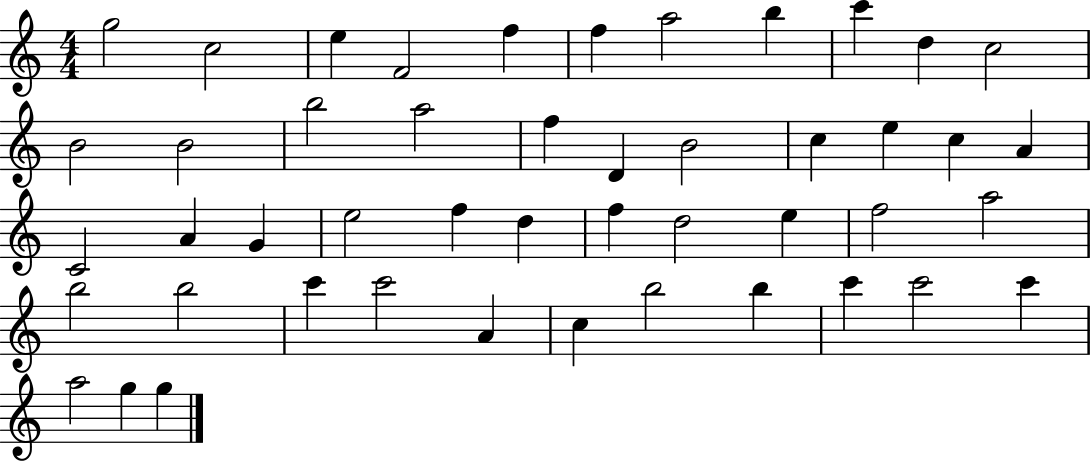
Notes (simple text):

G5/h C5/h E5/q F4/h F5/q F5/q A5/h B5/q C6/q D5/q C5/h B4/h B4/h B5/h A5/h F5/q D4/q B4/h C5/q E5/q C5/q A4/q C4/h A4/q G4/q E5/h F5/q D5/q F5/q D5/h E5/q F5/h A5/h B5/h B5/h C6/q C6/h A4/q C5/q B5/h B5/q C6/q C6/h C6/q A5/h G5/q G5/q